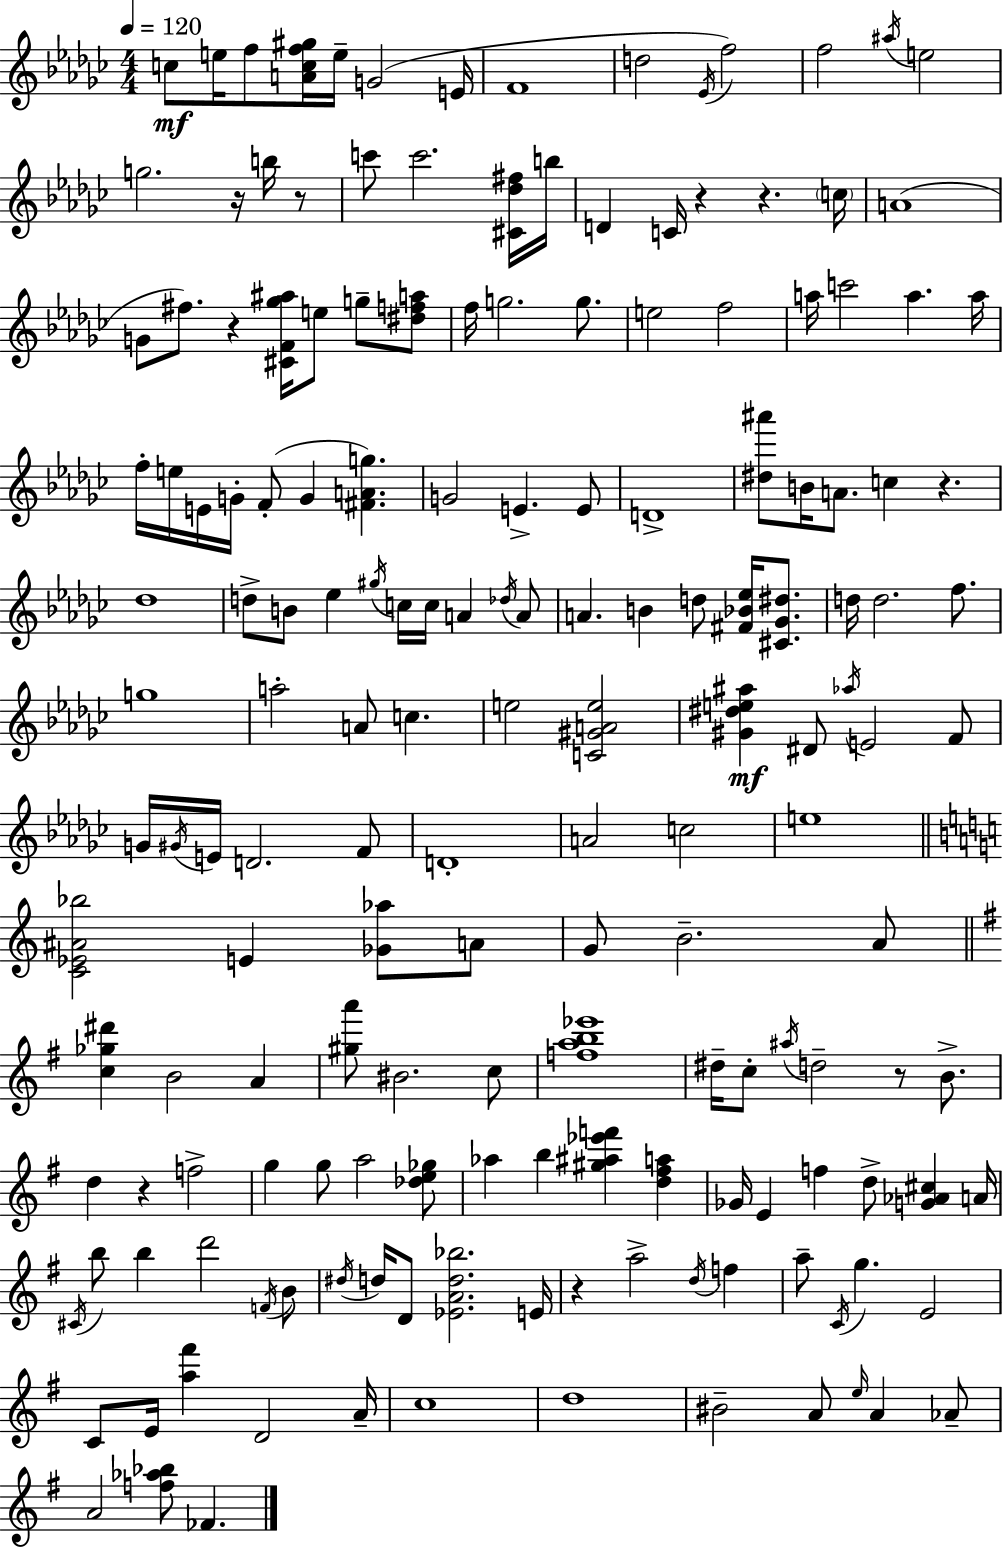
{
  \clef treble
  \numericTimeSignature
  \time 4/4
  \key ees \minor
  \tempo 4 = 120
  c''8\mf e''16 f''8 <a' c'' f'' gis''>16 e''16-- g'2( e'16 | f'1 | d''2 \acciaccatura { ees'16 }) f''2 | f''2 \acciaccatura { ais''16 } e''2 | \break g''2. r16 b''16 r8 | c'''8 c'''2. <cis' des'' fis''>16 b''16 | d'4 c'16 r4 r4. \parenthesize c''16 | a'1( | \break g'8 fis''8.) r4 <cis' f' ges'' ais''>16 e''8 g''8-- <dis'' f'' a''>8 | f''16 g''2. g''8. | e''2 f''2 | a''16 c'''2 a''4. a''16 | \break f''16-. e''16 e'16 g'16-. f'8-.( g'4 <fis' a' g''>4.) | g'2 e'4.-> e'8 | d'1-> | <dis'' ais'''>8 b'16 a'8. c''4 r4. | \break des''1 | d''8-> b'8 ees''4 \acciaccatura { gis''16 } c''16 c''16 a'4 \acciaccatura { des''16 } a'8 | a'4. b'4 d''8 <fis' bes' ees''>16 <cis' ges' dis''>8. | d''16 d''2. f''8. | \break g''1 | a''2-. a'8 c''4. | e''2 <c' gis' a' e''>2 | <gis' dis'' e'' ais''>4\mf dis'8 \acciaccatura { aes''16 } e'2 f'8 | \break g'16 \acciaccatura { gis'16 } e'16 d'2. f'8 | d'1-. | a'2 c''2 | e''1 | \break \bar "||" \break \key c \major <c' ees' ais' bes''>2 e'4 <ges' aes''>8 a'8 | g'8 b'2.-- a'8 | \bar "||" \break \key g \major <c'' ges'' dis'''>4 b'2 a'4 | <gis'' a'''>8 bis'2. c''8 | <f'' a'' b'' ees'''>1 | dis''16-- c''8-. \acciaccatura { ais''16 } d''2-- r8 b'8.-> | \break d''4 r4 f''2-> | g''4 g''8 a''2 <des'' e'' ges''>8 | aes''4 b''4 <gis'' ais'' ees''' f'''>4 <d'' fis'' a''>4 | ges'16 e'4 f''4 d''8-> <g' aes' cis''>4 a'16 | \break \acciaccatura { cis'16 } b''8 b''4 d'''2 \acciaccatura { f'16 } b'8 | \acciaccatura { dis''16 } d''16 d'8 <ees' a' d'' bes''>2. e'16 | r4 a''2-> \acciaccatura { d''16 } f''4 | a''8-- \acciaccatura { c'16 } g''4. e'2 | \break c'8 e'16 <a'' fis'''>4 d'2 a'16-- | c''1 | d''1 | bis'2-- a'8 \grace { e''16 } a'4 aes'8-- | \break a'2 <f'' aes'' bes''>8 fes'4. | \bar "|."
}